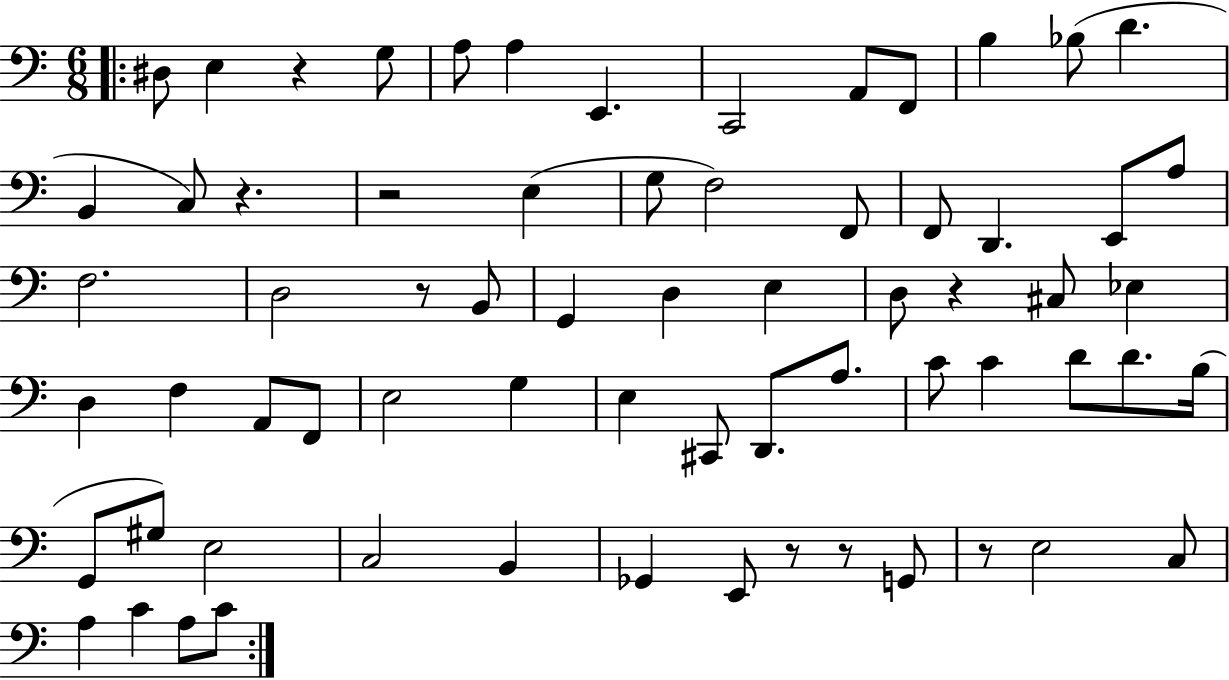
D#3/e E3/q R/q G3/e A3/e A3/q E2/q. C2/h A2/e F2/e B3/q Bb3/e D4/q. B2/q C3/e R/q. R/h E3/q G3/e F3/h F2/e F2/e D2/q. E2/e A3/e F3/h. D3/h R/e B2/e G2/q D3/q E3/q D3/e R/q C#3/e Eb3/q D3/q F3/q A2/e F2/e E3/h G3/q E3/q C#2/e D2/e. A3/e. C4/e C4/q D4/e D4/e. B3/s G2/e G#3/e E3/h C3/h B2/q Gb2/q E2/e R/e R/e G2/e R/e E3/h C3/e A3/q C4/q A3/e C4/e